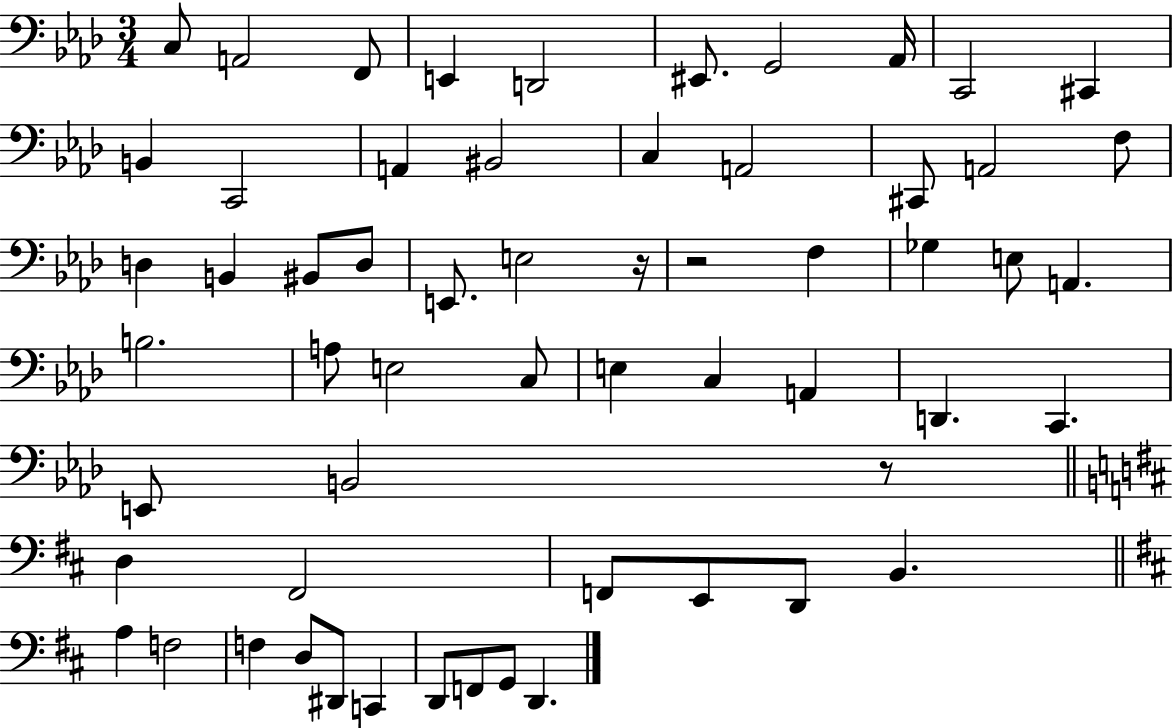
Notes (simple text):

C3/e A2/h F2/e E2/q D2/h E#2/e. G2/h Ab2/s C2/h C#2/q B2/q C2/h A2/q B#2/h C3/q A2/h C#2/e A2/h F3/e D3/q B2/q B#2/e D3/e E2/e. E3/h R/s R/h F3/q Gb3/q E3/e A2/q. B3/h. A3/e E3/h C3/e E3/q C3/q A2/q D2/q. C2/q. E2/e B2/h R/e D3/q F#2/h F2/e E2/e D2/e B2/q. A3/q F3/h F3/q D3/e D#2/e C2/q D2/e F2/e G2/e D2/q.